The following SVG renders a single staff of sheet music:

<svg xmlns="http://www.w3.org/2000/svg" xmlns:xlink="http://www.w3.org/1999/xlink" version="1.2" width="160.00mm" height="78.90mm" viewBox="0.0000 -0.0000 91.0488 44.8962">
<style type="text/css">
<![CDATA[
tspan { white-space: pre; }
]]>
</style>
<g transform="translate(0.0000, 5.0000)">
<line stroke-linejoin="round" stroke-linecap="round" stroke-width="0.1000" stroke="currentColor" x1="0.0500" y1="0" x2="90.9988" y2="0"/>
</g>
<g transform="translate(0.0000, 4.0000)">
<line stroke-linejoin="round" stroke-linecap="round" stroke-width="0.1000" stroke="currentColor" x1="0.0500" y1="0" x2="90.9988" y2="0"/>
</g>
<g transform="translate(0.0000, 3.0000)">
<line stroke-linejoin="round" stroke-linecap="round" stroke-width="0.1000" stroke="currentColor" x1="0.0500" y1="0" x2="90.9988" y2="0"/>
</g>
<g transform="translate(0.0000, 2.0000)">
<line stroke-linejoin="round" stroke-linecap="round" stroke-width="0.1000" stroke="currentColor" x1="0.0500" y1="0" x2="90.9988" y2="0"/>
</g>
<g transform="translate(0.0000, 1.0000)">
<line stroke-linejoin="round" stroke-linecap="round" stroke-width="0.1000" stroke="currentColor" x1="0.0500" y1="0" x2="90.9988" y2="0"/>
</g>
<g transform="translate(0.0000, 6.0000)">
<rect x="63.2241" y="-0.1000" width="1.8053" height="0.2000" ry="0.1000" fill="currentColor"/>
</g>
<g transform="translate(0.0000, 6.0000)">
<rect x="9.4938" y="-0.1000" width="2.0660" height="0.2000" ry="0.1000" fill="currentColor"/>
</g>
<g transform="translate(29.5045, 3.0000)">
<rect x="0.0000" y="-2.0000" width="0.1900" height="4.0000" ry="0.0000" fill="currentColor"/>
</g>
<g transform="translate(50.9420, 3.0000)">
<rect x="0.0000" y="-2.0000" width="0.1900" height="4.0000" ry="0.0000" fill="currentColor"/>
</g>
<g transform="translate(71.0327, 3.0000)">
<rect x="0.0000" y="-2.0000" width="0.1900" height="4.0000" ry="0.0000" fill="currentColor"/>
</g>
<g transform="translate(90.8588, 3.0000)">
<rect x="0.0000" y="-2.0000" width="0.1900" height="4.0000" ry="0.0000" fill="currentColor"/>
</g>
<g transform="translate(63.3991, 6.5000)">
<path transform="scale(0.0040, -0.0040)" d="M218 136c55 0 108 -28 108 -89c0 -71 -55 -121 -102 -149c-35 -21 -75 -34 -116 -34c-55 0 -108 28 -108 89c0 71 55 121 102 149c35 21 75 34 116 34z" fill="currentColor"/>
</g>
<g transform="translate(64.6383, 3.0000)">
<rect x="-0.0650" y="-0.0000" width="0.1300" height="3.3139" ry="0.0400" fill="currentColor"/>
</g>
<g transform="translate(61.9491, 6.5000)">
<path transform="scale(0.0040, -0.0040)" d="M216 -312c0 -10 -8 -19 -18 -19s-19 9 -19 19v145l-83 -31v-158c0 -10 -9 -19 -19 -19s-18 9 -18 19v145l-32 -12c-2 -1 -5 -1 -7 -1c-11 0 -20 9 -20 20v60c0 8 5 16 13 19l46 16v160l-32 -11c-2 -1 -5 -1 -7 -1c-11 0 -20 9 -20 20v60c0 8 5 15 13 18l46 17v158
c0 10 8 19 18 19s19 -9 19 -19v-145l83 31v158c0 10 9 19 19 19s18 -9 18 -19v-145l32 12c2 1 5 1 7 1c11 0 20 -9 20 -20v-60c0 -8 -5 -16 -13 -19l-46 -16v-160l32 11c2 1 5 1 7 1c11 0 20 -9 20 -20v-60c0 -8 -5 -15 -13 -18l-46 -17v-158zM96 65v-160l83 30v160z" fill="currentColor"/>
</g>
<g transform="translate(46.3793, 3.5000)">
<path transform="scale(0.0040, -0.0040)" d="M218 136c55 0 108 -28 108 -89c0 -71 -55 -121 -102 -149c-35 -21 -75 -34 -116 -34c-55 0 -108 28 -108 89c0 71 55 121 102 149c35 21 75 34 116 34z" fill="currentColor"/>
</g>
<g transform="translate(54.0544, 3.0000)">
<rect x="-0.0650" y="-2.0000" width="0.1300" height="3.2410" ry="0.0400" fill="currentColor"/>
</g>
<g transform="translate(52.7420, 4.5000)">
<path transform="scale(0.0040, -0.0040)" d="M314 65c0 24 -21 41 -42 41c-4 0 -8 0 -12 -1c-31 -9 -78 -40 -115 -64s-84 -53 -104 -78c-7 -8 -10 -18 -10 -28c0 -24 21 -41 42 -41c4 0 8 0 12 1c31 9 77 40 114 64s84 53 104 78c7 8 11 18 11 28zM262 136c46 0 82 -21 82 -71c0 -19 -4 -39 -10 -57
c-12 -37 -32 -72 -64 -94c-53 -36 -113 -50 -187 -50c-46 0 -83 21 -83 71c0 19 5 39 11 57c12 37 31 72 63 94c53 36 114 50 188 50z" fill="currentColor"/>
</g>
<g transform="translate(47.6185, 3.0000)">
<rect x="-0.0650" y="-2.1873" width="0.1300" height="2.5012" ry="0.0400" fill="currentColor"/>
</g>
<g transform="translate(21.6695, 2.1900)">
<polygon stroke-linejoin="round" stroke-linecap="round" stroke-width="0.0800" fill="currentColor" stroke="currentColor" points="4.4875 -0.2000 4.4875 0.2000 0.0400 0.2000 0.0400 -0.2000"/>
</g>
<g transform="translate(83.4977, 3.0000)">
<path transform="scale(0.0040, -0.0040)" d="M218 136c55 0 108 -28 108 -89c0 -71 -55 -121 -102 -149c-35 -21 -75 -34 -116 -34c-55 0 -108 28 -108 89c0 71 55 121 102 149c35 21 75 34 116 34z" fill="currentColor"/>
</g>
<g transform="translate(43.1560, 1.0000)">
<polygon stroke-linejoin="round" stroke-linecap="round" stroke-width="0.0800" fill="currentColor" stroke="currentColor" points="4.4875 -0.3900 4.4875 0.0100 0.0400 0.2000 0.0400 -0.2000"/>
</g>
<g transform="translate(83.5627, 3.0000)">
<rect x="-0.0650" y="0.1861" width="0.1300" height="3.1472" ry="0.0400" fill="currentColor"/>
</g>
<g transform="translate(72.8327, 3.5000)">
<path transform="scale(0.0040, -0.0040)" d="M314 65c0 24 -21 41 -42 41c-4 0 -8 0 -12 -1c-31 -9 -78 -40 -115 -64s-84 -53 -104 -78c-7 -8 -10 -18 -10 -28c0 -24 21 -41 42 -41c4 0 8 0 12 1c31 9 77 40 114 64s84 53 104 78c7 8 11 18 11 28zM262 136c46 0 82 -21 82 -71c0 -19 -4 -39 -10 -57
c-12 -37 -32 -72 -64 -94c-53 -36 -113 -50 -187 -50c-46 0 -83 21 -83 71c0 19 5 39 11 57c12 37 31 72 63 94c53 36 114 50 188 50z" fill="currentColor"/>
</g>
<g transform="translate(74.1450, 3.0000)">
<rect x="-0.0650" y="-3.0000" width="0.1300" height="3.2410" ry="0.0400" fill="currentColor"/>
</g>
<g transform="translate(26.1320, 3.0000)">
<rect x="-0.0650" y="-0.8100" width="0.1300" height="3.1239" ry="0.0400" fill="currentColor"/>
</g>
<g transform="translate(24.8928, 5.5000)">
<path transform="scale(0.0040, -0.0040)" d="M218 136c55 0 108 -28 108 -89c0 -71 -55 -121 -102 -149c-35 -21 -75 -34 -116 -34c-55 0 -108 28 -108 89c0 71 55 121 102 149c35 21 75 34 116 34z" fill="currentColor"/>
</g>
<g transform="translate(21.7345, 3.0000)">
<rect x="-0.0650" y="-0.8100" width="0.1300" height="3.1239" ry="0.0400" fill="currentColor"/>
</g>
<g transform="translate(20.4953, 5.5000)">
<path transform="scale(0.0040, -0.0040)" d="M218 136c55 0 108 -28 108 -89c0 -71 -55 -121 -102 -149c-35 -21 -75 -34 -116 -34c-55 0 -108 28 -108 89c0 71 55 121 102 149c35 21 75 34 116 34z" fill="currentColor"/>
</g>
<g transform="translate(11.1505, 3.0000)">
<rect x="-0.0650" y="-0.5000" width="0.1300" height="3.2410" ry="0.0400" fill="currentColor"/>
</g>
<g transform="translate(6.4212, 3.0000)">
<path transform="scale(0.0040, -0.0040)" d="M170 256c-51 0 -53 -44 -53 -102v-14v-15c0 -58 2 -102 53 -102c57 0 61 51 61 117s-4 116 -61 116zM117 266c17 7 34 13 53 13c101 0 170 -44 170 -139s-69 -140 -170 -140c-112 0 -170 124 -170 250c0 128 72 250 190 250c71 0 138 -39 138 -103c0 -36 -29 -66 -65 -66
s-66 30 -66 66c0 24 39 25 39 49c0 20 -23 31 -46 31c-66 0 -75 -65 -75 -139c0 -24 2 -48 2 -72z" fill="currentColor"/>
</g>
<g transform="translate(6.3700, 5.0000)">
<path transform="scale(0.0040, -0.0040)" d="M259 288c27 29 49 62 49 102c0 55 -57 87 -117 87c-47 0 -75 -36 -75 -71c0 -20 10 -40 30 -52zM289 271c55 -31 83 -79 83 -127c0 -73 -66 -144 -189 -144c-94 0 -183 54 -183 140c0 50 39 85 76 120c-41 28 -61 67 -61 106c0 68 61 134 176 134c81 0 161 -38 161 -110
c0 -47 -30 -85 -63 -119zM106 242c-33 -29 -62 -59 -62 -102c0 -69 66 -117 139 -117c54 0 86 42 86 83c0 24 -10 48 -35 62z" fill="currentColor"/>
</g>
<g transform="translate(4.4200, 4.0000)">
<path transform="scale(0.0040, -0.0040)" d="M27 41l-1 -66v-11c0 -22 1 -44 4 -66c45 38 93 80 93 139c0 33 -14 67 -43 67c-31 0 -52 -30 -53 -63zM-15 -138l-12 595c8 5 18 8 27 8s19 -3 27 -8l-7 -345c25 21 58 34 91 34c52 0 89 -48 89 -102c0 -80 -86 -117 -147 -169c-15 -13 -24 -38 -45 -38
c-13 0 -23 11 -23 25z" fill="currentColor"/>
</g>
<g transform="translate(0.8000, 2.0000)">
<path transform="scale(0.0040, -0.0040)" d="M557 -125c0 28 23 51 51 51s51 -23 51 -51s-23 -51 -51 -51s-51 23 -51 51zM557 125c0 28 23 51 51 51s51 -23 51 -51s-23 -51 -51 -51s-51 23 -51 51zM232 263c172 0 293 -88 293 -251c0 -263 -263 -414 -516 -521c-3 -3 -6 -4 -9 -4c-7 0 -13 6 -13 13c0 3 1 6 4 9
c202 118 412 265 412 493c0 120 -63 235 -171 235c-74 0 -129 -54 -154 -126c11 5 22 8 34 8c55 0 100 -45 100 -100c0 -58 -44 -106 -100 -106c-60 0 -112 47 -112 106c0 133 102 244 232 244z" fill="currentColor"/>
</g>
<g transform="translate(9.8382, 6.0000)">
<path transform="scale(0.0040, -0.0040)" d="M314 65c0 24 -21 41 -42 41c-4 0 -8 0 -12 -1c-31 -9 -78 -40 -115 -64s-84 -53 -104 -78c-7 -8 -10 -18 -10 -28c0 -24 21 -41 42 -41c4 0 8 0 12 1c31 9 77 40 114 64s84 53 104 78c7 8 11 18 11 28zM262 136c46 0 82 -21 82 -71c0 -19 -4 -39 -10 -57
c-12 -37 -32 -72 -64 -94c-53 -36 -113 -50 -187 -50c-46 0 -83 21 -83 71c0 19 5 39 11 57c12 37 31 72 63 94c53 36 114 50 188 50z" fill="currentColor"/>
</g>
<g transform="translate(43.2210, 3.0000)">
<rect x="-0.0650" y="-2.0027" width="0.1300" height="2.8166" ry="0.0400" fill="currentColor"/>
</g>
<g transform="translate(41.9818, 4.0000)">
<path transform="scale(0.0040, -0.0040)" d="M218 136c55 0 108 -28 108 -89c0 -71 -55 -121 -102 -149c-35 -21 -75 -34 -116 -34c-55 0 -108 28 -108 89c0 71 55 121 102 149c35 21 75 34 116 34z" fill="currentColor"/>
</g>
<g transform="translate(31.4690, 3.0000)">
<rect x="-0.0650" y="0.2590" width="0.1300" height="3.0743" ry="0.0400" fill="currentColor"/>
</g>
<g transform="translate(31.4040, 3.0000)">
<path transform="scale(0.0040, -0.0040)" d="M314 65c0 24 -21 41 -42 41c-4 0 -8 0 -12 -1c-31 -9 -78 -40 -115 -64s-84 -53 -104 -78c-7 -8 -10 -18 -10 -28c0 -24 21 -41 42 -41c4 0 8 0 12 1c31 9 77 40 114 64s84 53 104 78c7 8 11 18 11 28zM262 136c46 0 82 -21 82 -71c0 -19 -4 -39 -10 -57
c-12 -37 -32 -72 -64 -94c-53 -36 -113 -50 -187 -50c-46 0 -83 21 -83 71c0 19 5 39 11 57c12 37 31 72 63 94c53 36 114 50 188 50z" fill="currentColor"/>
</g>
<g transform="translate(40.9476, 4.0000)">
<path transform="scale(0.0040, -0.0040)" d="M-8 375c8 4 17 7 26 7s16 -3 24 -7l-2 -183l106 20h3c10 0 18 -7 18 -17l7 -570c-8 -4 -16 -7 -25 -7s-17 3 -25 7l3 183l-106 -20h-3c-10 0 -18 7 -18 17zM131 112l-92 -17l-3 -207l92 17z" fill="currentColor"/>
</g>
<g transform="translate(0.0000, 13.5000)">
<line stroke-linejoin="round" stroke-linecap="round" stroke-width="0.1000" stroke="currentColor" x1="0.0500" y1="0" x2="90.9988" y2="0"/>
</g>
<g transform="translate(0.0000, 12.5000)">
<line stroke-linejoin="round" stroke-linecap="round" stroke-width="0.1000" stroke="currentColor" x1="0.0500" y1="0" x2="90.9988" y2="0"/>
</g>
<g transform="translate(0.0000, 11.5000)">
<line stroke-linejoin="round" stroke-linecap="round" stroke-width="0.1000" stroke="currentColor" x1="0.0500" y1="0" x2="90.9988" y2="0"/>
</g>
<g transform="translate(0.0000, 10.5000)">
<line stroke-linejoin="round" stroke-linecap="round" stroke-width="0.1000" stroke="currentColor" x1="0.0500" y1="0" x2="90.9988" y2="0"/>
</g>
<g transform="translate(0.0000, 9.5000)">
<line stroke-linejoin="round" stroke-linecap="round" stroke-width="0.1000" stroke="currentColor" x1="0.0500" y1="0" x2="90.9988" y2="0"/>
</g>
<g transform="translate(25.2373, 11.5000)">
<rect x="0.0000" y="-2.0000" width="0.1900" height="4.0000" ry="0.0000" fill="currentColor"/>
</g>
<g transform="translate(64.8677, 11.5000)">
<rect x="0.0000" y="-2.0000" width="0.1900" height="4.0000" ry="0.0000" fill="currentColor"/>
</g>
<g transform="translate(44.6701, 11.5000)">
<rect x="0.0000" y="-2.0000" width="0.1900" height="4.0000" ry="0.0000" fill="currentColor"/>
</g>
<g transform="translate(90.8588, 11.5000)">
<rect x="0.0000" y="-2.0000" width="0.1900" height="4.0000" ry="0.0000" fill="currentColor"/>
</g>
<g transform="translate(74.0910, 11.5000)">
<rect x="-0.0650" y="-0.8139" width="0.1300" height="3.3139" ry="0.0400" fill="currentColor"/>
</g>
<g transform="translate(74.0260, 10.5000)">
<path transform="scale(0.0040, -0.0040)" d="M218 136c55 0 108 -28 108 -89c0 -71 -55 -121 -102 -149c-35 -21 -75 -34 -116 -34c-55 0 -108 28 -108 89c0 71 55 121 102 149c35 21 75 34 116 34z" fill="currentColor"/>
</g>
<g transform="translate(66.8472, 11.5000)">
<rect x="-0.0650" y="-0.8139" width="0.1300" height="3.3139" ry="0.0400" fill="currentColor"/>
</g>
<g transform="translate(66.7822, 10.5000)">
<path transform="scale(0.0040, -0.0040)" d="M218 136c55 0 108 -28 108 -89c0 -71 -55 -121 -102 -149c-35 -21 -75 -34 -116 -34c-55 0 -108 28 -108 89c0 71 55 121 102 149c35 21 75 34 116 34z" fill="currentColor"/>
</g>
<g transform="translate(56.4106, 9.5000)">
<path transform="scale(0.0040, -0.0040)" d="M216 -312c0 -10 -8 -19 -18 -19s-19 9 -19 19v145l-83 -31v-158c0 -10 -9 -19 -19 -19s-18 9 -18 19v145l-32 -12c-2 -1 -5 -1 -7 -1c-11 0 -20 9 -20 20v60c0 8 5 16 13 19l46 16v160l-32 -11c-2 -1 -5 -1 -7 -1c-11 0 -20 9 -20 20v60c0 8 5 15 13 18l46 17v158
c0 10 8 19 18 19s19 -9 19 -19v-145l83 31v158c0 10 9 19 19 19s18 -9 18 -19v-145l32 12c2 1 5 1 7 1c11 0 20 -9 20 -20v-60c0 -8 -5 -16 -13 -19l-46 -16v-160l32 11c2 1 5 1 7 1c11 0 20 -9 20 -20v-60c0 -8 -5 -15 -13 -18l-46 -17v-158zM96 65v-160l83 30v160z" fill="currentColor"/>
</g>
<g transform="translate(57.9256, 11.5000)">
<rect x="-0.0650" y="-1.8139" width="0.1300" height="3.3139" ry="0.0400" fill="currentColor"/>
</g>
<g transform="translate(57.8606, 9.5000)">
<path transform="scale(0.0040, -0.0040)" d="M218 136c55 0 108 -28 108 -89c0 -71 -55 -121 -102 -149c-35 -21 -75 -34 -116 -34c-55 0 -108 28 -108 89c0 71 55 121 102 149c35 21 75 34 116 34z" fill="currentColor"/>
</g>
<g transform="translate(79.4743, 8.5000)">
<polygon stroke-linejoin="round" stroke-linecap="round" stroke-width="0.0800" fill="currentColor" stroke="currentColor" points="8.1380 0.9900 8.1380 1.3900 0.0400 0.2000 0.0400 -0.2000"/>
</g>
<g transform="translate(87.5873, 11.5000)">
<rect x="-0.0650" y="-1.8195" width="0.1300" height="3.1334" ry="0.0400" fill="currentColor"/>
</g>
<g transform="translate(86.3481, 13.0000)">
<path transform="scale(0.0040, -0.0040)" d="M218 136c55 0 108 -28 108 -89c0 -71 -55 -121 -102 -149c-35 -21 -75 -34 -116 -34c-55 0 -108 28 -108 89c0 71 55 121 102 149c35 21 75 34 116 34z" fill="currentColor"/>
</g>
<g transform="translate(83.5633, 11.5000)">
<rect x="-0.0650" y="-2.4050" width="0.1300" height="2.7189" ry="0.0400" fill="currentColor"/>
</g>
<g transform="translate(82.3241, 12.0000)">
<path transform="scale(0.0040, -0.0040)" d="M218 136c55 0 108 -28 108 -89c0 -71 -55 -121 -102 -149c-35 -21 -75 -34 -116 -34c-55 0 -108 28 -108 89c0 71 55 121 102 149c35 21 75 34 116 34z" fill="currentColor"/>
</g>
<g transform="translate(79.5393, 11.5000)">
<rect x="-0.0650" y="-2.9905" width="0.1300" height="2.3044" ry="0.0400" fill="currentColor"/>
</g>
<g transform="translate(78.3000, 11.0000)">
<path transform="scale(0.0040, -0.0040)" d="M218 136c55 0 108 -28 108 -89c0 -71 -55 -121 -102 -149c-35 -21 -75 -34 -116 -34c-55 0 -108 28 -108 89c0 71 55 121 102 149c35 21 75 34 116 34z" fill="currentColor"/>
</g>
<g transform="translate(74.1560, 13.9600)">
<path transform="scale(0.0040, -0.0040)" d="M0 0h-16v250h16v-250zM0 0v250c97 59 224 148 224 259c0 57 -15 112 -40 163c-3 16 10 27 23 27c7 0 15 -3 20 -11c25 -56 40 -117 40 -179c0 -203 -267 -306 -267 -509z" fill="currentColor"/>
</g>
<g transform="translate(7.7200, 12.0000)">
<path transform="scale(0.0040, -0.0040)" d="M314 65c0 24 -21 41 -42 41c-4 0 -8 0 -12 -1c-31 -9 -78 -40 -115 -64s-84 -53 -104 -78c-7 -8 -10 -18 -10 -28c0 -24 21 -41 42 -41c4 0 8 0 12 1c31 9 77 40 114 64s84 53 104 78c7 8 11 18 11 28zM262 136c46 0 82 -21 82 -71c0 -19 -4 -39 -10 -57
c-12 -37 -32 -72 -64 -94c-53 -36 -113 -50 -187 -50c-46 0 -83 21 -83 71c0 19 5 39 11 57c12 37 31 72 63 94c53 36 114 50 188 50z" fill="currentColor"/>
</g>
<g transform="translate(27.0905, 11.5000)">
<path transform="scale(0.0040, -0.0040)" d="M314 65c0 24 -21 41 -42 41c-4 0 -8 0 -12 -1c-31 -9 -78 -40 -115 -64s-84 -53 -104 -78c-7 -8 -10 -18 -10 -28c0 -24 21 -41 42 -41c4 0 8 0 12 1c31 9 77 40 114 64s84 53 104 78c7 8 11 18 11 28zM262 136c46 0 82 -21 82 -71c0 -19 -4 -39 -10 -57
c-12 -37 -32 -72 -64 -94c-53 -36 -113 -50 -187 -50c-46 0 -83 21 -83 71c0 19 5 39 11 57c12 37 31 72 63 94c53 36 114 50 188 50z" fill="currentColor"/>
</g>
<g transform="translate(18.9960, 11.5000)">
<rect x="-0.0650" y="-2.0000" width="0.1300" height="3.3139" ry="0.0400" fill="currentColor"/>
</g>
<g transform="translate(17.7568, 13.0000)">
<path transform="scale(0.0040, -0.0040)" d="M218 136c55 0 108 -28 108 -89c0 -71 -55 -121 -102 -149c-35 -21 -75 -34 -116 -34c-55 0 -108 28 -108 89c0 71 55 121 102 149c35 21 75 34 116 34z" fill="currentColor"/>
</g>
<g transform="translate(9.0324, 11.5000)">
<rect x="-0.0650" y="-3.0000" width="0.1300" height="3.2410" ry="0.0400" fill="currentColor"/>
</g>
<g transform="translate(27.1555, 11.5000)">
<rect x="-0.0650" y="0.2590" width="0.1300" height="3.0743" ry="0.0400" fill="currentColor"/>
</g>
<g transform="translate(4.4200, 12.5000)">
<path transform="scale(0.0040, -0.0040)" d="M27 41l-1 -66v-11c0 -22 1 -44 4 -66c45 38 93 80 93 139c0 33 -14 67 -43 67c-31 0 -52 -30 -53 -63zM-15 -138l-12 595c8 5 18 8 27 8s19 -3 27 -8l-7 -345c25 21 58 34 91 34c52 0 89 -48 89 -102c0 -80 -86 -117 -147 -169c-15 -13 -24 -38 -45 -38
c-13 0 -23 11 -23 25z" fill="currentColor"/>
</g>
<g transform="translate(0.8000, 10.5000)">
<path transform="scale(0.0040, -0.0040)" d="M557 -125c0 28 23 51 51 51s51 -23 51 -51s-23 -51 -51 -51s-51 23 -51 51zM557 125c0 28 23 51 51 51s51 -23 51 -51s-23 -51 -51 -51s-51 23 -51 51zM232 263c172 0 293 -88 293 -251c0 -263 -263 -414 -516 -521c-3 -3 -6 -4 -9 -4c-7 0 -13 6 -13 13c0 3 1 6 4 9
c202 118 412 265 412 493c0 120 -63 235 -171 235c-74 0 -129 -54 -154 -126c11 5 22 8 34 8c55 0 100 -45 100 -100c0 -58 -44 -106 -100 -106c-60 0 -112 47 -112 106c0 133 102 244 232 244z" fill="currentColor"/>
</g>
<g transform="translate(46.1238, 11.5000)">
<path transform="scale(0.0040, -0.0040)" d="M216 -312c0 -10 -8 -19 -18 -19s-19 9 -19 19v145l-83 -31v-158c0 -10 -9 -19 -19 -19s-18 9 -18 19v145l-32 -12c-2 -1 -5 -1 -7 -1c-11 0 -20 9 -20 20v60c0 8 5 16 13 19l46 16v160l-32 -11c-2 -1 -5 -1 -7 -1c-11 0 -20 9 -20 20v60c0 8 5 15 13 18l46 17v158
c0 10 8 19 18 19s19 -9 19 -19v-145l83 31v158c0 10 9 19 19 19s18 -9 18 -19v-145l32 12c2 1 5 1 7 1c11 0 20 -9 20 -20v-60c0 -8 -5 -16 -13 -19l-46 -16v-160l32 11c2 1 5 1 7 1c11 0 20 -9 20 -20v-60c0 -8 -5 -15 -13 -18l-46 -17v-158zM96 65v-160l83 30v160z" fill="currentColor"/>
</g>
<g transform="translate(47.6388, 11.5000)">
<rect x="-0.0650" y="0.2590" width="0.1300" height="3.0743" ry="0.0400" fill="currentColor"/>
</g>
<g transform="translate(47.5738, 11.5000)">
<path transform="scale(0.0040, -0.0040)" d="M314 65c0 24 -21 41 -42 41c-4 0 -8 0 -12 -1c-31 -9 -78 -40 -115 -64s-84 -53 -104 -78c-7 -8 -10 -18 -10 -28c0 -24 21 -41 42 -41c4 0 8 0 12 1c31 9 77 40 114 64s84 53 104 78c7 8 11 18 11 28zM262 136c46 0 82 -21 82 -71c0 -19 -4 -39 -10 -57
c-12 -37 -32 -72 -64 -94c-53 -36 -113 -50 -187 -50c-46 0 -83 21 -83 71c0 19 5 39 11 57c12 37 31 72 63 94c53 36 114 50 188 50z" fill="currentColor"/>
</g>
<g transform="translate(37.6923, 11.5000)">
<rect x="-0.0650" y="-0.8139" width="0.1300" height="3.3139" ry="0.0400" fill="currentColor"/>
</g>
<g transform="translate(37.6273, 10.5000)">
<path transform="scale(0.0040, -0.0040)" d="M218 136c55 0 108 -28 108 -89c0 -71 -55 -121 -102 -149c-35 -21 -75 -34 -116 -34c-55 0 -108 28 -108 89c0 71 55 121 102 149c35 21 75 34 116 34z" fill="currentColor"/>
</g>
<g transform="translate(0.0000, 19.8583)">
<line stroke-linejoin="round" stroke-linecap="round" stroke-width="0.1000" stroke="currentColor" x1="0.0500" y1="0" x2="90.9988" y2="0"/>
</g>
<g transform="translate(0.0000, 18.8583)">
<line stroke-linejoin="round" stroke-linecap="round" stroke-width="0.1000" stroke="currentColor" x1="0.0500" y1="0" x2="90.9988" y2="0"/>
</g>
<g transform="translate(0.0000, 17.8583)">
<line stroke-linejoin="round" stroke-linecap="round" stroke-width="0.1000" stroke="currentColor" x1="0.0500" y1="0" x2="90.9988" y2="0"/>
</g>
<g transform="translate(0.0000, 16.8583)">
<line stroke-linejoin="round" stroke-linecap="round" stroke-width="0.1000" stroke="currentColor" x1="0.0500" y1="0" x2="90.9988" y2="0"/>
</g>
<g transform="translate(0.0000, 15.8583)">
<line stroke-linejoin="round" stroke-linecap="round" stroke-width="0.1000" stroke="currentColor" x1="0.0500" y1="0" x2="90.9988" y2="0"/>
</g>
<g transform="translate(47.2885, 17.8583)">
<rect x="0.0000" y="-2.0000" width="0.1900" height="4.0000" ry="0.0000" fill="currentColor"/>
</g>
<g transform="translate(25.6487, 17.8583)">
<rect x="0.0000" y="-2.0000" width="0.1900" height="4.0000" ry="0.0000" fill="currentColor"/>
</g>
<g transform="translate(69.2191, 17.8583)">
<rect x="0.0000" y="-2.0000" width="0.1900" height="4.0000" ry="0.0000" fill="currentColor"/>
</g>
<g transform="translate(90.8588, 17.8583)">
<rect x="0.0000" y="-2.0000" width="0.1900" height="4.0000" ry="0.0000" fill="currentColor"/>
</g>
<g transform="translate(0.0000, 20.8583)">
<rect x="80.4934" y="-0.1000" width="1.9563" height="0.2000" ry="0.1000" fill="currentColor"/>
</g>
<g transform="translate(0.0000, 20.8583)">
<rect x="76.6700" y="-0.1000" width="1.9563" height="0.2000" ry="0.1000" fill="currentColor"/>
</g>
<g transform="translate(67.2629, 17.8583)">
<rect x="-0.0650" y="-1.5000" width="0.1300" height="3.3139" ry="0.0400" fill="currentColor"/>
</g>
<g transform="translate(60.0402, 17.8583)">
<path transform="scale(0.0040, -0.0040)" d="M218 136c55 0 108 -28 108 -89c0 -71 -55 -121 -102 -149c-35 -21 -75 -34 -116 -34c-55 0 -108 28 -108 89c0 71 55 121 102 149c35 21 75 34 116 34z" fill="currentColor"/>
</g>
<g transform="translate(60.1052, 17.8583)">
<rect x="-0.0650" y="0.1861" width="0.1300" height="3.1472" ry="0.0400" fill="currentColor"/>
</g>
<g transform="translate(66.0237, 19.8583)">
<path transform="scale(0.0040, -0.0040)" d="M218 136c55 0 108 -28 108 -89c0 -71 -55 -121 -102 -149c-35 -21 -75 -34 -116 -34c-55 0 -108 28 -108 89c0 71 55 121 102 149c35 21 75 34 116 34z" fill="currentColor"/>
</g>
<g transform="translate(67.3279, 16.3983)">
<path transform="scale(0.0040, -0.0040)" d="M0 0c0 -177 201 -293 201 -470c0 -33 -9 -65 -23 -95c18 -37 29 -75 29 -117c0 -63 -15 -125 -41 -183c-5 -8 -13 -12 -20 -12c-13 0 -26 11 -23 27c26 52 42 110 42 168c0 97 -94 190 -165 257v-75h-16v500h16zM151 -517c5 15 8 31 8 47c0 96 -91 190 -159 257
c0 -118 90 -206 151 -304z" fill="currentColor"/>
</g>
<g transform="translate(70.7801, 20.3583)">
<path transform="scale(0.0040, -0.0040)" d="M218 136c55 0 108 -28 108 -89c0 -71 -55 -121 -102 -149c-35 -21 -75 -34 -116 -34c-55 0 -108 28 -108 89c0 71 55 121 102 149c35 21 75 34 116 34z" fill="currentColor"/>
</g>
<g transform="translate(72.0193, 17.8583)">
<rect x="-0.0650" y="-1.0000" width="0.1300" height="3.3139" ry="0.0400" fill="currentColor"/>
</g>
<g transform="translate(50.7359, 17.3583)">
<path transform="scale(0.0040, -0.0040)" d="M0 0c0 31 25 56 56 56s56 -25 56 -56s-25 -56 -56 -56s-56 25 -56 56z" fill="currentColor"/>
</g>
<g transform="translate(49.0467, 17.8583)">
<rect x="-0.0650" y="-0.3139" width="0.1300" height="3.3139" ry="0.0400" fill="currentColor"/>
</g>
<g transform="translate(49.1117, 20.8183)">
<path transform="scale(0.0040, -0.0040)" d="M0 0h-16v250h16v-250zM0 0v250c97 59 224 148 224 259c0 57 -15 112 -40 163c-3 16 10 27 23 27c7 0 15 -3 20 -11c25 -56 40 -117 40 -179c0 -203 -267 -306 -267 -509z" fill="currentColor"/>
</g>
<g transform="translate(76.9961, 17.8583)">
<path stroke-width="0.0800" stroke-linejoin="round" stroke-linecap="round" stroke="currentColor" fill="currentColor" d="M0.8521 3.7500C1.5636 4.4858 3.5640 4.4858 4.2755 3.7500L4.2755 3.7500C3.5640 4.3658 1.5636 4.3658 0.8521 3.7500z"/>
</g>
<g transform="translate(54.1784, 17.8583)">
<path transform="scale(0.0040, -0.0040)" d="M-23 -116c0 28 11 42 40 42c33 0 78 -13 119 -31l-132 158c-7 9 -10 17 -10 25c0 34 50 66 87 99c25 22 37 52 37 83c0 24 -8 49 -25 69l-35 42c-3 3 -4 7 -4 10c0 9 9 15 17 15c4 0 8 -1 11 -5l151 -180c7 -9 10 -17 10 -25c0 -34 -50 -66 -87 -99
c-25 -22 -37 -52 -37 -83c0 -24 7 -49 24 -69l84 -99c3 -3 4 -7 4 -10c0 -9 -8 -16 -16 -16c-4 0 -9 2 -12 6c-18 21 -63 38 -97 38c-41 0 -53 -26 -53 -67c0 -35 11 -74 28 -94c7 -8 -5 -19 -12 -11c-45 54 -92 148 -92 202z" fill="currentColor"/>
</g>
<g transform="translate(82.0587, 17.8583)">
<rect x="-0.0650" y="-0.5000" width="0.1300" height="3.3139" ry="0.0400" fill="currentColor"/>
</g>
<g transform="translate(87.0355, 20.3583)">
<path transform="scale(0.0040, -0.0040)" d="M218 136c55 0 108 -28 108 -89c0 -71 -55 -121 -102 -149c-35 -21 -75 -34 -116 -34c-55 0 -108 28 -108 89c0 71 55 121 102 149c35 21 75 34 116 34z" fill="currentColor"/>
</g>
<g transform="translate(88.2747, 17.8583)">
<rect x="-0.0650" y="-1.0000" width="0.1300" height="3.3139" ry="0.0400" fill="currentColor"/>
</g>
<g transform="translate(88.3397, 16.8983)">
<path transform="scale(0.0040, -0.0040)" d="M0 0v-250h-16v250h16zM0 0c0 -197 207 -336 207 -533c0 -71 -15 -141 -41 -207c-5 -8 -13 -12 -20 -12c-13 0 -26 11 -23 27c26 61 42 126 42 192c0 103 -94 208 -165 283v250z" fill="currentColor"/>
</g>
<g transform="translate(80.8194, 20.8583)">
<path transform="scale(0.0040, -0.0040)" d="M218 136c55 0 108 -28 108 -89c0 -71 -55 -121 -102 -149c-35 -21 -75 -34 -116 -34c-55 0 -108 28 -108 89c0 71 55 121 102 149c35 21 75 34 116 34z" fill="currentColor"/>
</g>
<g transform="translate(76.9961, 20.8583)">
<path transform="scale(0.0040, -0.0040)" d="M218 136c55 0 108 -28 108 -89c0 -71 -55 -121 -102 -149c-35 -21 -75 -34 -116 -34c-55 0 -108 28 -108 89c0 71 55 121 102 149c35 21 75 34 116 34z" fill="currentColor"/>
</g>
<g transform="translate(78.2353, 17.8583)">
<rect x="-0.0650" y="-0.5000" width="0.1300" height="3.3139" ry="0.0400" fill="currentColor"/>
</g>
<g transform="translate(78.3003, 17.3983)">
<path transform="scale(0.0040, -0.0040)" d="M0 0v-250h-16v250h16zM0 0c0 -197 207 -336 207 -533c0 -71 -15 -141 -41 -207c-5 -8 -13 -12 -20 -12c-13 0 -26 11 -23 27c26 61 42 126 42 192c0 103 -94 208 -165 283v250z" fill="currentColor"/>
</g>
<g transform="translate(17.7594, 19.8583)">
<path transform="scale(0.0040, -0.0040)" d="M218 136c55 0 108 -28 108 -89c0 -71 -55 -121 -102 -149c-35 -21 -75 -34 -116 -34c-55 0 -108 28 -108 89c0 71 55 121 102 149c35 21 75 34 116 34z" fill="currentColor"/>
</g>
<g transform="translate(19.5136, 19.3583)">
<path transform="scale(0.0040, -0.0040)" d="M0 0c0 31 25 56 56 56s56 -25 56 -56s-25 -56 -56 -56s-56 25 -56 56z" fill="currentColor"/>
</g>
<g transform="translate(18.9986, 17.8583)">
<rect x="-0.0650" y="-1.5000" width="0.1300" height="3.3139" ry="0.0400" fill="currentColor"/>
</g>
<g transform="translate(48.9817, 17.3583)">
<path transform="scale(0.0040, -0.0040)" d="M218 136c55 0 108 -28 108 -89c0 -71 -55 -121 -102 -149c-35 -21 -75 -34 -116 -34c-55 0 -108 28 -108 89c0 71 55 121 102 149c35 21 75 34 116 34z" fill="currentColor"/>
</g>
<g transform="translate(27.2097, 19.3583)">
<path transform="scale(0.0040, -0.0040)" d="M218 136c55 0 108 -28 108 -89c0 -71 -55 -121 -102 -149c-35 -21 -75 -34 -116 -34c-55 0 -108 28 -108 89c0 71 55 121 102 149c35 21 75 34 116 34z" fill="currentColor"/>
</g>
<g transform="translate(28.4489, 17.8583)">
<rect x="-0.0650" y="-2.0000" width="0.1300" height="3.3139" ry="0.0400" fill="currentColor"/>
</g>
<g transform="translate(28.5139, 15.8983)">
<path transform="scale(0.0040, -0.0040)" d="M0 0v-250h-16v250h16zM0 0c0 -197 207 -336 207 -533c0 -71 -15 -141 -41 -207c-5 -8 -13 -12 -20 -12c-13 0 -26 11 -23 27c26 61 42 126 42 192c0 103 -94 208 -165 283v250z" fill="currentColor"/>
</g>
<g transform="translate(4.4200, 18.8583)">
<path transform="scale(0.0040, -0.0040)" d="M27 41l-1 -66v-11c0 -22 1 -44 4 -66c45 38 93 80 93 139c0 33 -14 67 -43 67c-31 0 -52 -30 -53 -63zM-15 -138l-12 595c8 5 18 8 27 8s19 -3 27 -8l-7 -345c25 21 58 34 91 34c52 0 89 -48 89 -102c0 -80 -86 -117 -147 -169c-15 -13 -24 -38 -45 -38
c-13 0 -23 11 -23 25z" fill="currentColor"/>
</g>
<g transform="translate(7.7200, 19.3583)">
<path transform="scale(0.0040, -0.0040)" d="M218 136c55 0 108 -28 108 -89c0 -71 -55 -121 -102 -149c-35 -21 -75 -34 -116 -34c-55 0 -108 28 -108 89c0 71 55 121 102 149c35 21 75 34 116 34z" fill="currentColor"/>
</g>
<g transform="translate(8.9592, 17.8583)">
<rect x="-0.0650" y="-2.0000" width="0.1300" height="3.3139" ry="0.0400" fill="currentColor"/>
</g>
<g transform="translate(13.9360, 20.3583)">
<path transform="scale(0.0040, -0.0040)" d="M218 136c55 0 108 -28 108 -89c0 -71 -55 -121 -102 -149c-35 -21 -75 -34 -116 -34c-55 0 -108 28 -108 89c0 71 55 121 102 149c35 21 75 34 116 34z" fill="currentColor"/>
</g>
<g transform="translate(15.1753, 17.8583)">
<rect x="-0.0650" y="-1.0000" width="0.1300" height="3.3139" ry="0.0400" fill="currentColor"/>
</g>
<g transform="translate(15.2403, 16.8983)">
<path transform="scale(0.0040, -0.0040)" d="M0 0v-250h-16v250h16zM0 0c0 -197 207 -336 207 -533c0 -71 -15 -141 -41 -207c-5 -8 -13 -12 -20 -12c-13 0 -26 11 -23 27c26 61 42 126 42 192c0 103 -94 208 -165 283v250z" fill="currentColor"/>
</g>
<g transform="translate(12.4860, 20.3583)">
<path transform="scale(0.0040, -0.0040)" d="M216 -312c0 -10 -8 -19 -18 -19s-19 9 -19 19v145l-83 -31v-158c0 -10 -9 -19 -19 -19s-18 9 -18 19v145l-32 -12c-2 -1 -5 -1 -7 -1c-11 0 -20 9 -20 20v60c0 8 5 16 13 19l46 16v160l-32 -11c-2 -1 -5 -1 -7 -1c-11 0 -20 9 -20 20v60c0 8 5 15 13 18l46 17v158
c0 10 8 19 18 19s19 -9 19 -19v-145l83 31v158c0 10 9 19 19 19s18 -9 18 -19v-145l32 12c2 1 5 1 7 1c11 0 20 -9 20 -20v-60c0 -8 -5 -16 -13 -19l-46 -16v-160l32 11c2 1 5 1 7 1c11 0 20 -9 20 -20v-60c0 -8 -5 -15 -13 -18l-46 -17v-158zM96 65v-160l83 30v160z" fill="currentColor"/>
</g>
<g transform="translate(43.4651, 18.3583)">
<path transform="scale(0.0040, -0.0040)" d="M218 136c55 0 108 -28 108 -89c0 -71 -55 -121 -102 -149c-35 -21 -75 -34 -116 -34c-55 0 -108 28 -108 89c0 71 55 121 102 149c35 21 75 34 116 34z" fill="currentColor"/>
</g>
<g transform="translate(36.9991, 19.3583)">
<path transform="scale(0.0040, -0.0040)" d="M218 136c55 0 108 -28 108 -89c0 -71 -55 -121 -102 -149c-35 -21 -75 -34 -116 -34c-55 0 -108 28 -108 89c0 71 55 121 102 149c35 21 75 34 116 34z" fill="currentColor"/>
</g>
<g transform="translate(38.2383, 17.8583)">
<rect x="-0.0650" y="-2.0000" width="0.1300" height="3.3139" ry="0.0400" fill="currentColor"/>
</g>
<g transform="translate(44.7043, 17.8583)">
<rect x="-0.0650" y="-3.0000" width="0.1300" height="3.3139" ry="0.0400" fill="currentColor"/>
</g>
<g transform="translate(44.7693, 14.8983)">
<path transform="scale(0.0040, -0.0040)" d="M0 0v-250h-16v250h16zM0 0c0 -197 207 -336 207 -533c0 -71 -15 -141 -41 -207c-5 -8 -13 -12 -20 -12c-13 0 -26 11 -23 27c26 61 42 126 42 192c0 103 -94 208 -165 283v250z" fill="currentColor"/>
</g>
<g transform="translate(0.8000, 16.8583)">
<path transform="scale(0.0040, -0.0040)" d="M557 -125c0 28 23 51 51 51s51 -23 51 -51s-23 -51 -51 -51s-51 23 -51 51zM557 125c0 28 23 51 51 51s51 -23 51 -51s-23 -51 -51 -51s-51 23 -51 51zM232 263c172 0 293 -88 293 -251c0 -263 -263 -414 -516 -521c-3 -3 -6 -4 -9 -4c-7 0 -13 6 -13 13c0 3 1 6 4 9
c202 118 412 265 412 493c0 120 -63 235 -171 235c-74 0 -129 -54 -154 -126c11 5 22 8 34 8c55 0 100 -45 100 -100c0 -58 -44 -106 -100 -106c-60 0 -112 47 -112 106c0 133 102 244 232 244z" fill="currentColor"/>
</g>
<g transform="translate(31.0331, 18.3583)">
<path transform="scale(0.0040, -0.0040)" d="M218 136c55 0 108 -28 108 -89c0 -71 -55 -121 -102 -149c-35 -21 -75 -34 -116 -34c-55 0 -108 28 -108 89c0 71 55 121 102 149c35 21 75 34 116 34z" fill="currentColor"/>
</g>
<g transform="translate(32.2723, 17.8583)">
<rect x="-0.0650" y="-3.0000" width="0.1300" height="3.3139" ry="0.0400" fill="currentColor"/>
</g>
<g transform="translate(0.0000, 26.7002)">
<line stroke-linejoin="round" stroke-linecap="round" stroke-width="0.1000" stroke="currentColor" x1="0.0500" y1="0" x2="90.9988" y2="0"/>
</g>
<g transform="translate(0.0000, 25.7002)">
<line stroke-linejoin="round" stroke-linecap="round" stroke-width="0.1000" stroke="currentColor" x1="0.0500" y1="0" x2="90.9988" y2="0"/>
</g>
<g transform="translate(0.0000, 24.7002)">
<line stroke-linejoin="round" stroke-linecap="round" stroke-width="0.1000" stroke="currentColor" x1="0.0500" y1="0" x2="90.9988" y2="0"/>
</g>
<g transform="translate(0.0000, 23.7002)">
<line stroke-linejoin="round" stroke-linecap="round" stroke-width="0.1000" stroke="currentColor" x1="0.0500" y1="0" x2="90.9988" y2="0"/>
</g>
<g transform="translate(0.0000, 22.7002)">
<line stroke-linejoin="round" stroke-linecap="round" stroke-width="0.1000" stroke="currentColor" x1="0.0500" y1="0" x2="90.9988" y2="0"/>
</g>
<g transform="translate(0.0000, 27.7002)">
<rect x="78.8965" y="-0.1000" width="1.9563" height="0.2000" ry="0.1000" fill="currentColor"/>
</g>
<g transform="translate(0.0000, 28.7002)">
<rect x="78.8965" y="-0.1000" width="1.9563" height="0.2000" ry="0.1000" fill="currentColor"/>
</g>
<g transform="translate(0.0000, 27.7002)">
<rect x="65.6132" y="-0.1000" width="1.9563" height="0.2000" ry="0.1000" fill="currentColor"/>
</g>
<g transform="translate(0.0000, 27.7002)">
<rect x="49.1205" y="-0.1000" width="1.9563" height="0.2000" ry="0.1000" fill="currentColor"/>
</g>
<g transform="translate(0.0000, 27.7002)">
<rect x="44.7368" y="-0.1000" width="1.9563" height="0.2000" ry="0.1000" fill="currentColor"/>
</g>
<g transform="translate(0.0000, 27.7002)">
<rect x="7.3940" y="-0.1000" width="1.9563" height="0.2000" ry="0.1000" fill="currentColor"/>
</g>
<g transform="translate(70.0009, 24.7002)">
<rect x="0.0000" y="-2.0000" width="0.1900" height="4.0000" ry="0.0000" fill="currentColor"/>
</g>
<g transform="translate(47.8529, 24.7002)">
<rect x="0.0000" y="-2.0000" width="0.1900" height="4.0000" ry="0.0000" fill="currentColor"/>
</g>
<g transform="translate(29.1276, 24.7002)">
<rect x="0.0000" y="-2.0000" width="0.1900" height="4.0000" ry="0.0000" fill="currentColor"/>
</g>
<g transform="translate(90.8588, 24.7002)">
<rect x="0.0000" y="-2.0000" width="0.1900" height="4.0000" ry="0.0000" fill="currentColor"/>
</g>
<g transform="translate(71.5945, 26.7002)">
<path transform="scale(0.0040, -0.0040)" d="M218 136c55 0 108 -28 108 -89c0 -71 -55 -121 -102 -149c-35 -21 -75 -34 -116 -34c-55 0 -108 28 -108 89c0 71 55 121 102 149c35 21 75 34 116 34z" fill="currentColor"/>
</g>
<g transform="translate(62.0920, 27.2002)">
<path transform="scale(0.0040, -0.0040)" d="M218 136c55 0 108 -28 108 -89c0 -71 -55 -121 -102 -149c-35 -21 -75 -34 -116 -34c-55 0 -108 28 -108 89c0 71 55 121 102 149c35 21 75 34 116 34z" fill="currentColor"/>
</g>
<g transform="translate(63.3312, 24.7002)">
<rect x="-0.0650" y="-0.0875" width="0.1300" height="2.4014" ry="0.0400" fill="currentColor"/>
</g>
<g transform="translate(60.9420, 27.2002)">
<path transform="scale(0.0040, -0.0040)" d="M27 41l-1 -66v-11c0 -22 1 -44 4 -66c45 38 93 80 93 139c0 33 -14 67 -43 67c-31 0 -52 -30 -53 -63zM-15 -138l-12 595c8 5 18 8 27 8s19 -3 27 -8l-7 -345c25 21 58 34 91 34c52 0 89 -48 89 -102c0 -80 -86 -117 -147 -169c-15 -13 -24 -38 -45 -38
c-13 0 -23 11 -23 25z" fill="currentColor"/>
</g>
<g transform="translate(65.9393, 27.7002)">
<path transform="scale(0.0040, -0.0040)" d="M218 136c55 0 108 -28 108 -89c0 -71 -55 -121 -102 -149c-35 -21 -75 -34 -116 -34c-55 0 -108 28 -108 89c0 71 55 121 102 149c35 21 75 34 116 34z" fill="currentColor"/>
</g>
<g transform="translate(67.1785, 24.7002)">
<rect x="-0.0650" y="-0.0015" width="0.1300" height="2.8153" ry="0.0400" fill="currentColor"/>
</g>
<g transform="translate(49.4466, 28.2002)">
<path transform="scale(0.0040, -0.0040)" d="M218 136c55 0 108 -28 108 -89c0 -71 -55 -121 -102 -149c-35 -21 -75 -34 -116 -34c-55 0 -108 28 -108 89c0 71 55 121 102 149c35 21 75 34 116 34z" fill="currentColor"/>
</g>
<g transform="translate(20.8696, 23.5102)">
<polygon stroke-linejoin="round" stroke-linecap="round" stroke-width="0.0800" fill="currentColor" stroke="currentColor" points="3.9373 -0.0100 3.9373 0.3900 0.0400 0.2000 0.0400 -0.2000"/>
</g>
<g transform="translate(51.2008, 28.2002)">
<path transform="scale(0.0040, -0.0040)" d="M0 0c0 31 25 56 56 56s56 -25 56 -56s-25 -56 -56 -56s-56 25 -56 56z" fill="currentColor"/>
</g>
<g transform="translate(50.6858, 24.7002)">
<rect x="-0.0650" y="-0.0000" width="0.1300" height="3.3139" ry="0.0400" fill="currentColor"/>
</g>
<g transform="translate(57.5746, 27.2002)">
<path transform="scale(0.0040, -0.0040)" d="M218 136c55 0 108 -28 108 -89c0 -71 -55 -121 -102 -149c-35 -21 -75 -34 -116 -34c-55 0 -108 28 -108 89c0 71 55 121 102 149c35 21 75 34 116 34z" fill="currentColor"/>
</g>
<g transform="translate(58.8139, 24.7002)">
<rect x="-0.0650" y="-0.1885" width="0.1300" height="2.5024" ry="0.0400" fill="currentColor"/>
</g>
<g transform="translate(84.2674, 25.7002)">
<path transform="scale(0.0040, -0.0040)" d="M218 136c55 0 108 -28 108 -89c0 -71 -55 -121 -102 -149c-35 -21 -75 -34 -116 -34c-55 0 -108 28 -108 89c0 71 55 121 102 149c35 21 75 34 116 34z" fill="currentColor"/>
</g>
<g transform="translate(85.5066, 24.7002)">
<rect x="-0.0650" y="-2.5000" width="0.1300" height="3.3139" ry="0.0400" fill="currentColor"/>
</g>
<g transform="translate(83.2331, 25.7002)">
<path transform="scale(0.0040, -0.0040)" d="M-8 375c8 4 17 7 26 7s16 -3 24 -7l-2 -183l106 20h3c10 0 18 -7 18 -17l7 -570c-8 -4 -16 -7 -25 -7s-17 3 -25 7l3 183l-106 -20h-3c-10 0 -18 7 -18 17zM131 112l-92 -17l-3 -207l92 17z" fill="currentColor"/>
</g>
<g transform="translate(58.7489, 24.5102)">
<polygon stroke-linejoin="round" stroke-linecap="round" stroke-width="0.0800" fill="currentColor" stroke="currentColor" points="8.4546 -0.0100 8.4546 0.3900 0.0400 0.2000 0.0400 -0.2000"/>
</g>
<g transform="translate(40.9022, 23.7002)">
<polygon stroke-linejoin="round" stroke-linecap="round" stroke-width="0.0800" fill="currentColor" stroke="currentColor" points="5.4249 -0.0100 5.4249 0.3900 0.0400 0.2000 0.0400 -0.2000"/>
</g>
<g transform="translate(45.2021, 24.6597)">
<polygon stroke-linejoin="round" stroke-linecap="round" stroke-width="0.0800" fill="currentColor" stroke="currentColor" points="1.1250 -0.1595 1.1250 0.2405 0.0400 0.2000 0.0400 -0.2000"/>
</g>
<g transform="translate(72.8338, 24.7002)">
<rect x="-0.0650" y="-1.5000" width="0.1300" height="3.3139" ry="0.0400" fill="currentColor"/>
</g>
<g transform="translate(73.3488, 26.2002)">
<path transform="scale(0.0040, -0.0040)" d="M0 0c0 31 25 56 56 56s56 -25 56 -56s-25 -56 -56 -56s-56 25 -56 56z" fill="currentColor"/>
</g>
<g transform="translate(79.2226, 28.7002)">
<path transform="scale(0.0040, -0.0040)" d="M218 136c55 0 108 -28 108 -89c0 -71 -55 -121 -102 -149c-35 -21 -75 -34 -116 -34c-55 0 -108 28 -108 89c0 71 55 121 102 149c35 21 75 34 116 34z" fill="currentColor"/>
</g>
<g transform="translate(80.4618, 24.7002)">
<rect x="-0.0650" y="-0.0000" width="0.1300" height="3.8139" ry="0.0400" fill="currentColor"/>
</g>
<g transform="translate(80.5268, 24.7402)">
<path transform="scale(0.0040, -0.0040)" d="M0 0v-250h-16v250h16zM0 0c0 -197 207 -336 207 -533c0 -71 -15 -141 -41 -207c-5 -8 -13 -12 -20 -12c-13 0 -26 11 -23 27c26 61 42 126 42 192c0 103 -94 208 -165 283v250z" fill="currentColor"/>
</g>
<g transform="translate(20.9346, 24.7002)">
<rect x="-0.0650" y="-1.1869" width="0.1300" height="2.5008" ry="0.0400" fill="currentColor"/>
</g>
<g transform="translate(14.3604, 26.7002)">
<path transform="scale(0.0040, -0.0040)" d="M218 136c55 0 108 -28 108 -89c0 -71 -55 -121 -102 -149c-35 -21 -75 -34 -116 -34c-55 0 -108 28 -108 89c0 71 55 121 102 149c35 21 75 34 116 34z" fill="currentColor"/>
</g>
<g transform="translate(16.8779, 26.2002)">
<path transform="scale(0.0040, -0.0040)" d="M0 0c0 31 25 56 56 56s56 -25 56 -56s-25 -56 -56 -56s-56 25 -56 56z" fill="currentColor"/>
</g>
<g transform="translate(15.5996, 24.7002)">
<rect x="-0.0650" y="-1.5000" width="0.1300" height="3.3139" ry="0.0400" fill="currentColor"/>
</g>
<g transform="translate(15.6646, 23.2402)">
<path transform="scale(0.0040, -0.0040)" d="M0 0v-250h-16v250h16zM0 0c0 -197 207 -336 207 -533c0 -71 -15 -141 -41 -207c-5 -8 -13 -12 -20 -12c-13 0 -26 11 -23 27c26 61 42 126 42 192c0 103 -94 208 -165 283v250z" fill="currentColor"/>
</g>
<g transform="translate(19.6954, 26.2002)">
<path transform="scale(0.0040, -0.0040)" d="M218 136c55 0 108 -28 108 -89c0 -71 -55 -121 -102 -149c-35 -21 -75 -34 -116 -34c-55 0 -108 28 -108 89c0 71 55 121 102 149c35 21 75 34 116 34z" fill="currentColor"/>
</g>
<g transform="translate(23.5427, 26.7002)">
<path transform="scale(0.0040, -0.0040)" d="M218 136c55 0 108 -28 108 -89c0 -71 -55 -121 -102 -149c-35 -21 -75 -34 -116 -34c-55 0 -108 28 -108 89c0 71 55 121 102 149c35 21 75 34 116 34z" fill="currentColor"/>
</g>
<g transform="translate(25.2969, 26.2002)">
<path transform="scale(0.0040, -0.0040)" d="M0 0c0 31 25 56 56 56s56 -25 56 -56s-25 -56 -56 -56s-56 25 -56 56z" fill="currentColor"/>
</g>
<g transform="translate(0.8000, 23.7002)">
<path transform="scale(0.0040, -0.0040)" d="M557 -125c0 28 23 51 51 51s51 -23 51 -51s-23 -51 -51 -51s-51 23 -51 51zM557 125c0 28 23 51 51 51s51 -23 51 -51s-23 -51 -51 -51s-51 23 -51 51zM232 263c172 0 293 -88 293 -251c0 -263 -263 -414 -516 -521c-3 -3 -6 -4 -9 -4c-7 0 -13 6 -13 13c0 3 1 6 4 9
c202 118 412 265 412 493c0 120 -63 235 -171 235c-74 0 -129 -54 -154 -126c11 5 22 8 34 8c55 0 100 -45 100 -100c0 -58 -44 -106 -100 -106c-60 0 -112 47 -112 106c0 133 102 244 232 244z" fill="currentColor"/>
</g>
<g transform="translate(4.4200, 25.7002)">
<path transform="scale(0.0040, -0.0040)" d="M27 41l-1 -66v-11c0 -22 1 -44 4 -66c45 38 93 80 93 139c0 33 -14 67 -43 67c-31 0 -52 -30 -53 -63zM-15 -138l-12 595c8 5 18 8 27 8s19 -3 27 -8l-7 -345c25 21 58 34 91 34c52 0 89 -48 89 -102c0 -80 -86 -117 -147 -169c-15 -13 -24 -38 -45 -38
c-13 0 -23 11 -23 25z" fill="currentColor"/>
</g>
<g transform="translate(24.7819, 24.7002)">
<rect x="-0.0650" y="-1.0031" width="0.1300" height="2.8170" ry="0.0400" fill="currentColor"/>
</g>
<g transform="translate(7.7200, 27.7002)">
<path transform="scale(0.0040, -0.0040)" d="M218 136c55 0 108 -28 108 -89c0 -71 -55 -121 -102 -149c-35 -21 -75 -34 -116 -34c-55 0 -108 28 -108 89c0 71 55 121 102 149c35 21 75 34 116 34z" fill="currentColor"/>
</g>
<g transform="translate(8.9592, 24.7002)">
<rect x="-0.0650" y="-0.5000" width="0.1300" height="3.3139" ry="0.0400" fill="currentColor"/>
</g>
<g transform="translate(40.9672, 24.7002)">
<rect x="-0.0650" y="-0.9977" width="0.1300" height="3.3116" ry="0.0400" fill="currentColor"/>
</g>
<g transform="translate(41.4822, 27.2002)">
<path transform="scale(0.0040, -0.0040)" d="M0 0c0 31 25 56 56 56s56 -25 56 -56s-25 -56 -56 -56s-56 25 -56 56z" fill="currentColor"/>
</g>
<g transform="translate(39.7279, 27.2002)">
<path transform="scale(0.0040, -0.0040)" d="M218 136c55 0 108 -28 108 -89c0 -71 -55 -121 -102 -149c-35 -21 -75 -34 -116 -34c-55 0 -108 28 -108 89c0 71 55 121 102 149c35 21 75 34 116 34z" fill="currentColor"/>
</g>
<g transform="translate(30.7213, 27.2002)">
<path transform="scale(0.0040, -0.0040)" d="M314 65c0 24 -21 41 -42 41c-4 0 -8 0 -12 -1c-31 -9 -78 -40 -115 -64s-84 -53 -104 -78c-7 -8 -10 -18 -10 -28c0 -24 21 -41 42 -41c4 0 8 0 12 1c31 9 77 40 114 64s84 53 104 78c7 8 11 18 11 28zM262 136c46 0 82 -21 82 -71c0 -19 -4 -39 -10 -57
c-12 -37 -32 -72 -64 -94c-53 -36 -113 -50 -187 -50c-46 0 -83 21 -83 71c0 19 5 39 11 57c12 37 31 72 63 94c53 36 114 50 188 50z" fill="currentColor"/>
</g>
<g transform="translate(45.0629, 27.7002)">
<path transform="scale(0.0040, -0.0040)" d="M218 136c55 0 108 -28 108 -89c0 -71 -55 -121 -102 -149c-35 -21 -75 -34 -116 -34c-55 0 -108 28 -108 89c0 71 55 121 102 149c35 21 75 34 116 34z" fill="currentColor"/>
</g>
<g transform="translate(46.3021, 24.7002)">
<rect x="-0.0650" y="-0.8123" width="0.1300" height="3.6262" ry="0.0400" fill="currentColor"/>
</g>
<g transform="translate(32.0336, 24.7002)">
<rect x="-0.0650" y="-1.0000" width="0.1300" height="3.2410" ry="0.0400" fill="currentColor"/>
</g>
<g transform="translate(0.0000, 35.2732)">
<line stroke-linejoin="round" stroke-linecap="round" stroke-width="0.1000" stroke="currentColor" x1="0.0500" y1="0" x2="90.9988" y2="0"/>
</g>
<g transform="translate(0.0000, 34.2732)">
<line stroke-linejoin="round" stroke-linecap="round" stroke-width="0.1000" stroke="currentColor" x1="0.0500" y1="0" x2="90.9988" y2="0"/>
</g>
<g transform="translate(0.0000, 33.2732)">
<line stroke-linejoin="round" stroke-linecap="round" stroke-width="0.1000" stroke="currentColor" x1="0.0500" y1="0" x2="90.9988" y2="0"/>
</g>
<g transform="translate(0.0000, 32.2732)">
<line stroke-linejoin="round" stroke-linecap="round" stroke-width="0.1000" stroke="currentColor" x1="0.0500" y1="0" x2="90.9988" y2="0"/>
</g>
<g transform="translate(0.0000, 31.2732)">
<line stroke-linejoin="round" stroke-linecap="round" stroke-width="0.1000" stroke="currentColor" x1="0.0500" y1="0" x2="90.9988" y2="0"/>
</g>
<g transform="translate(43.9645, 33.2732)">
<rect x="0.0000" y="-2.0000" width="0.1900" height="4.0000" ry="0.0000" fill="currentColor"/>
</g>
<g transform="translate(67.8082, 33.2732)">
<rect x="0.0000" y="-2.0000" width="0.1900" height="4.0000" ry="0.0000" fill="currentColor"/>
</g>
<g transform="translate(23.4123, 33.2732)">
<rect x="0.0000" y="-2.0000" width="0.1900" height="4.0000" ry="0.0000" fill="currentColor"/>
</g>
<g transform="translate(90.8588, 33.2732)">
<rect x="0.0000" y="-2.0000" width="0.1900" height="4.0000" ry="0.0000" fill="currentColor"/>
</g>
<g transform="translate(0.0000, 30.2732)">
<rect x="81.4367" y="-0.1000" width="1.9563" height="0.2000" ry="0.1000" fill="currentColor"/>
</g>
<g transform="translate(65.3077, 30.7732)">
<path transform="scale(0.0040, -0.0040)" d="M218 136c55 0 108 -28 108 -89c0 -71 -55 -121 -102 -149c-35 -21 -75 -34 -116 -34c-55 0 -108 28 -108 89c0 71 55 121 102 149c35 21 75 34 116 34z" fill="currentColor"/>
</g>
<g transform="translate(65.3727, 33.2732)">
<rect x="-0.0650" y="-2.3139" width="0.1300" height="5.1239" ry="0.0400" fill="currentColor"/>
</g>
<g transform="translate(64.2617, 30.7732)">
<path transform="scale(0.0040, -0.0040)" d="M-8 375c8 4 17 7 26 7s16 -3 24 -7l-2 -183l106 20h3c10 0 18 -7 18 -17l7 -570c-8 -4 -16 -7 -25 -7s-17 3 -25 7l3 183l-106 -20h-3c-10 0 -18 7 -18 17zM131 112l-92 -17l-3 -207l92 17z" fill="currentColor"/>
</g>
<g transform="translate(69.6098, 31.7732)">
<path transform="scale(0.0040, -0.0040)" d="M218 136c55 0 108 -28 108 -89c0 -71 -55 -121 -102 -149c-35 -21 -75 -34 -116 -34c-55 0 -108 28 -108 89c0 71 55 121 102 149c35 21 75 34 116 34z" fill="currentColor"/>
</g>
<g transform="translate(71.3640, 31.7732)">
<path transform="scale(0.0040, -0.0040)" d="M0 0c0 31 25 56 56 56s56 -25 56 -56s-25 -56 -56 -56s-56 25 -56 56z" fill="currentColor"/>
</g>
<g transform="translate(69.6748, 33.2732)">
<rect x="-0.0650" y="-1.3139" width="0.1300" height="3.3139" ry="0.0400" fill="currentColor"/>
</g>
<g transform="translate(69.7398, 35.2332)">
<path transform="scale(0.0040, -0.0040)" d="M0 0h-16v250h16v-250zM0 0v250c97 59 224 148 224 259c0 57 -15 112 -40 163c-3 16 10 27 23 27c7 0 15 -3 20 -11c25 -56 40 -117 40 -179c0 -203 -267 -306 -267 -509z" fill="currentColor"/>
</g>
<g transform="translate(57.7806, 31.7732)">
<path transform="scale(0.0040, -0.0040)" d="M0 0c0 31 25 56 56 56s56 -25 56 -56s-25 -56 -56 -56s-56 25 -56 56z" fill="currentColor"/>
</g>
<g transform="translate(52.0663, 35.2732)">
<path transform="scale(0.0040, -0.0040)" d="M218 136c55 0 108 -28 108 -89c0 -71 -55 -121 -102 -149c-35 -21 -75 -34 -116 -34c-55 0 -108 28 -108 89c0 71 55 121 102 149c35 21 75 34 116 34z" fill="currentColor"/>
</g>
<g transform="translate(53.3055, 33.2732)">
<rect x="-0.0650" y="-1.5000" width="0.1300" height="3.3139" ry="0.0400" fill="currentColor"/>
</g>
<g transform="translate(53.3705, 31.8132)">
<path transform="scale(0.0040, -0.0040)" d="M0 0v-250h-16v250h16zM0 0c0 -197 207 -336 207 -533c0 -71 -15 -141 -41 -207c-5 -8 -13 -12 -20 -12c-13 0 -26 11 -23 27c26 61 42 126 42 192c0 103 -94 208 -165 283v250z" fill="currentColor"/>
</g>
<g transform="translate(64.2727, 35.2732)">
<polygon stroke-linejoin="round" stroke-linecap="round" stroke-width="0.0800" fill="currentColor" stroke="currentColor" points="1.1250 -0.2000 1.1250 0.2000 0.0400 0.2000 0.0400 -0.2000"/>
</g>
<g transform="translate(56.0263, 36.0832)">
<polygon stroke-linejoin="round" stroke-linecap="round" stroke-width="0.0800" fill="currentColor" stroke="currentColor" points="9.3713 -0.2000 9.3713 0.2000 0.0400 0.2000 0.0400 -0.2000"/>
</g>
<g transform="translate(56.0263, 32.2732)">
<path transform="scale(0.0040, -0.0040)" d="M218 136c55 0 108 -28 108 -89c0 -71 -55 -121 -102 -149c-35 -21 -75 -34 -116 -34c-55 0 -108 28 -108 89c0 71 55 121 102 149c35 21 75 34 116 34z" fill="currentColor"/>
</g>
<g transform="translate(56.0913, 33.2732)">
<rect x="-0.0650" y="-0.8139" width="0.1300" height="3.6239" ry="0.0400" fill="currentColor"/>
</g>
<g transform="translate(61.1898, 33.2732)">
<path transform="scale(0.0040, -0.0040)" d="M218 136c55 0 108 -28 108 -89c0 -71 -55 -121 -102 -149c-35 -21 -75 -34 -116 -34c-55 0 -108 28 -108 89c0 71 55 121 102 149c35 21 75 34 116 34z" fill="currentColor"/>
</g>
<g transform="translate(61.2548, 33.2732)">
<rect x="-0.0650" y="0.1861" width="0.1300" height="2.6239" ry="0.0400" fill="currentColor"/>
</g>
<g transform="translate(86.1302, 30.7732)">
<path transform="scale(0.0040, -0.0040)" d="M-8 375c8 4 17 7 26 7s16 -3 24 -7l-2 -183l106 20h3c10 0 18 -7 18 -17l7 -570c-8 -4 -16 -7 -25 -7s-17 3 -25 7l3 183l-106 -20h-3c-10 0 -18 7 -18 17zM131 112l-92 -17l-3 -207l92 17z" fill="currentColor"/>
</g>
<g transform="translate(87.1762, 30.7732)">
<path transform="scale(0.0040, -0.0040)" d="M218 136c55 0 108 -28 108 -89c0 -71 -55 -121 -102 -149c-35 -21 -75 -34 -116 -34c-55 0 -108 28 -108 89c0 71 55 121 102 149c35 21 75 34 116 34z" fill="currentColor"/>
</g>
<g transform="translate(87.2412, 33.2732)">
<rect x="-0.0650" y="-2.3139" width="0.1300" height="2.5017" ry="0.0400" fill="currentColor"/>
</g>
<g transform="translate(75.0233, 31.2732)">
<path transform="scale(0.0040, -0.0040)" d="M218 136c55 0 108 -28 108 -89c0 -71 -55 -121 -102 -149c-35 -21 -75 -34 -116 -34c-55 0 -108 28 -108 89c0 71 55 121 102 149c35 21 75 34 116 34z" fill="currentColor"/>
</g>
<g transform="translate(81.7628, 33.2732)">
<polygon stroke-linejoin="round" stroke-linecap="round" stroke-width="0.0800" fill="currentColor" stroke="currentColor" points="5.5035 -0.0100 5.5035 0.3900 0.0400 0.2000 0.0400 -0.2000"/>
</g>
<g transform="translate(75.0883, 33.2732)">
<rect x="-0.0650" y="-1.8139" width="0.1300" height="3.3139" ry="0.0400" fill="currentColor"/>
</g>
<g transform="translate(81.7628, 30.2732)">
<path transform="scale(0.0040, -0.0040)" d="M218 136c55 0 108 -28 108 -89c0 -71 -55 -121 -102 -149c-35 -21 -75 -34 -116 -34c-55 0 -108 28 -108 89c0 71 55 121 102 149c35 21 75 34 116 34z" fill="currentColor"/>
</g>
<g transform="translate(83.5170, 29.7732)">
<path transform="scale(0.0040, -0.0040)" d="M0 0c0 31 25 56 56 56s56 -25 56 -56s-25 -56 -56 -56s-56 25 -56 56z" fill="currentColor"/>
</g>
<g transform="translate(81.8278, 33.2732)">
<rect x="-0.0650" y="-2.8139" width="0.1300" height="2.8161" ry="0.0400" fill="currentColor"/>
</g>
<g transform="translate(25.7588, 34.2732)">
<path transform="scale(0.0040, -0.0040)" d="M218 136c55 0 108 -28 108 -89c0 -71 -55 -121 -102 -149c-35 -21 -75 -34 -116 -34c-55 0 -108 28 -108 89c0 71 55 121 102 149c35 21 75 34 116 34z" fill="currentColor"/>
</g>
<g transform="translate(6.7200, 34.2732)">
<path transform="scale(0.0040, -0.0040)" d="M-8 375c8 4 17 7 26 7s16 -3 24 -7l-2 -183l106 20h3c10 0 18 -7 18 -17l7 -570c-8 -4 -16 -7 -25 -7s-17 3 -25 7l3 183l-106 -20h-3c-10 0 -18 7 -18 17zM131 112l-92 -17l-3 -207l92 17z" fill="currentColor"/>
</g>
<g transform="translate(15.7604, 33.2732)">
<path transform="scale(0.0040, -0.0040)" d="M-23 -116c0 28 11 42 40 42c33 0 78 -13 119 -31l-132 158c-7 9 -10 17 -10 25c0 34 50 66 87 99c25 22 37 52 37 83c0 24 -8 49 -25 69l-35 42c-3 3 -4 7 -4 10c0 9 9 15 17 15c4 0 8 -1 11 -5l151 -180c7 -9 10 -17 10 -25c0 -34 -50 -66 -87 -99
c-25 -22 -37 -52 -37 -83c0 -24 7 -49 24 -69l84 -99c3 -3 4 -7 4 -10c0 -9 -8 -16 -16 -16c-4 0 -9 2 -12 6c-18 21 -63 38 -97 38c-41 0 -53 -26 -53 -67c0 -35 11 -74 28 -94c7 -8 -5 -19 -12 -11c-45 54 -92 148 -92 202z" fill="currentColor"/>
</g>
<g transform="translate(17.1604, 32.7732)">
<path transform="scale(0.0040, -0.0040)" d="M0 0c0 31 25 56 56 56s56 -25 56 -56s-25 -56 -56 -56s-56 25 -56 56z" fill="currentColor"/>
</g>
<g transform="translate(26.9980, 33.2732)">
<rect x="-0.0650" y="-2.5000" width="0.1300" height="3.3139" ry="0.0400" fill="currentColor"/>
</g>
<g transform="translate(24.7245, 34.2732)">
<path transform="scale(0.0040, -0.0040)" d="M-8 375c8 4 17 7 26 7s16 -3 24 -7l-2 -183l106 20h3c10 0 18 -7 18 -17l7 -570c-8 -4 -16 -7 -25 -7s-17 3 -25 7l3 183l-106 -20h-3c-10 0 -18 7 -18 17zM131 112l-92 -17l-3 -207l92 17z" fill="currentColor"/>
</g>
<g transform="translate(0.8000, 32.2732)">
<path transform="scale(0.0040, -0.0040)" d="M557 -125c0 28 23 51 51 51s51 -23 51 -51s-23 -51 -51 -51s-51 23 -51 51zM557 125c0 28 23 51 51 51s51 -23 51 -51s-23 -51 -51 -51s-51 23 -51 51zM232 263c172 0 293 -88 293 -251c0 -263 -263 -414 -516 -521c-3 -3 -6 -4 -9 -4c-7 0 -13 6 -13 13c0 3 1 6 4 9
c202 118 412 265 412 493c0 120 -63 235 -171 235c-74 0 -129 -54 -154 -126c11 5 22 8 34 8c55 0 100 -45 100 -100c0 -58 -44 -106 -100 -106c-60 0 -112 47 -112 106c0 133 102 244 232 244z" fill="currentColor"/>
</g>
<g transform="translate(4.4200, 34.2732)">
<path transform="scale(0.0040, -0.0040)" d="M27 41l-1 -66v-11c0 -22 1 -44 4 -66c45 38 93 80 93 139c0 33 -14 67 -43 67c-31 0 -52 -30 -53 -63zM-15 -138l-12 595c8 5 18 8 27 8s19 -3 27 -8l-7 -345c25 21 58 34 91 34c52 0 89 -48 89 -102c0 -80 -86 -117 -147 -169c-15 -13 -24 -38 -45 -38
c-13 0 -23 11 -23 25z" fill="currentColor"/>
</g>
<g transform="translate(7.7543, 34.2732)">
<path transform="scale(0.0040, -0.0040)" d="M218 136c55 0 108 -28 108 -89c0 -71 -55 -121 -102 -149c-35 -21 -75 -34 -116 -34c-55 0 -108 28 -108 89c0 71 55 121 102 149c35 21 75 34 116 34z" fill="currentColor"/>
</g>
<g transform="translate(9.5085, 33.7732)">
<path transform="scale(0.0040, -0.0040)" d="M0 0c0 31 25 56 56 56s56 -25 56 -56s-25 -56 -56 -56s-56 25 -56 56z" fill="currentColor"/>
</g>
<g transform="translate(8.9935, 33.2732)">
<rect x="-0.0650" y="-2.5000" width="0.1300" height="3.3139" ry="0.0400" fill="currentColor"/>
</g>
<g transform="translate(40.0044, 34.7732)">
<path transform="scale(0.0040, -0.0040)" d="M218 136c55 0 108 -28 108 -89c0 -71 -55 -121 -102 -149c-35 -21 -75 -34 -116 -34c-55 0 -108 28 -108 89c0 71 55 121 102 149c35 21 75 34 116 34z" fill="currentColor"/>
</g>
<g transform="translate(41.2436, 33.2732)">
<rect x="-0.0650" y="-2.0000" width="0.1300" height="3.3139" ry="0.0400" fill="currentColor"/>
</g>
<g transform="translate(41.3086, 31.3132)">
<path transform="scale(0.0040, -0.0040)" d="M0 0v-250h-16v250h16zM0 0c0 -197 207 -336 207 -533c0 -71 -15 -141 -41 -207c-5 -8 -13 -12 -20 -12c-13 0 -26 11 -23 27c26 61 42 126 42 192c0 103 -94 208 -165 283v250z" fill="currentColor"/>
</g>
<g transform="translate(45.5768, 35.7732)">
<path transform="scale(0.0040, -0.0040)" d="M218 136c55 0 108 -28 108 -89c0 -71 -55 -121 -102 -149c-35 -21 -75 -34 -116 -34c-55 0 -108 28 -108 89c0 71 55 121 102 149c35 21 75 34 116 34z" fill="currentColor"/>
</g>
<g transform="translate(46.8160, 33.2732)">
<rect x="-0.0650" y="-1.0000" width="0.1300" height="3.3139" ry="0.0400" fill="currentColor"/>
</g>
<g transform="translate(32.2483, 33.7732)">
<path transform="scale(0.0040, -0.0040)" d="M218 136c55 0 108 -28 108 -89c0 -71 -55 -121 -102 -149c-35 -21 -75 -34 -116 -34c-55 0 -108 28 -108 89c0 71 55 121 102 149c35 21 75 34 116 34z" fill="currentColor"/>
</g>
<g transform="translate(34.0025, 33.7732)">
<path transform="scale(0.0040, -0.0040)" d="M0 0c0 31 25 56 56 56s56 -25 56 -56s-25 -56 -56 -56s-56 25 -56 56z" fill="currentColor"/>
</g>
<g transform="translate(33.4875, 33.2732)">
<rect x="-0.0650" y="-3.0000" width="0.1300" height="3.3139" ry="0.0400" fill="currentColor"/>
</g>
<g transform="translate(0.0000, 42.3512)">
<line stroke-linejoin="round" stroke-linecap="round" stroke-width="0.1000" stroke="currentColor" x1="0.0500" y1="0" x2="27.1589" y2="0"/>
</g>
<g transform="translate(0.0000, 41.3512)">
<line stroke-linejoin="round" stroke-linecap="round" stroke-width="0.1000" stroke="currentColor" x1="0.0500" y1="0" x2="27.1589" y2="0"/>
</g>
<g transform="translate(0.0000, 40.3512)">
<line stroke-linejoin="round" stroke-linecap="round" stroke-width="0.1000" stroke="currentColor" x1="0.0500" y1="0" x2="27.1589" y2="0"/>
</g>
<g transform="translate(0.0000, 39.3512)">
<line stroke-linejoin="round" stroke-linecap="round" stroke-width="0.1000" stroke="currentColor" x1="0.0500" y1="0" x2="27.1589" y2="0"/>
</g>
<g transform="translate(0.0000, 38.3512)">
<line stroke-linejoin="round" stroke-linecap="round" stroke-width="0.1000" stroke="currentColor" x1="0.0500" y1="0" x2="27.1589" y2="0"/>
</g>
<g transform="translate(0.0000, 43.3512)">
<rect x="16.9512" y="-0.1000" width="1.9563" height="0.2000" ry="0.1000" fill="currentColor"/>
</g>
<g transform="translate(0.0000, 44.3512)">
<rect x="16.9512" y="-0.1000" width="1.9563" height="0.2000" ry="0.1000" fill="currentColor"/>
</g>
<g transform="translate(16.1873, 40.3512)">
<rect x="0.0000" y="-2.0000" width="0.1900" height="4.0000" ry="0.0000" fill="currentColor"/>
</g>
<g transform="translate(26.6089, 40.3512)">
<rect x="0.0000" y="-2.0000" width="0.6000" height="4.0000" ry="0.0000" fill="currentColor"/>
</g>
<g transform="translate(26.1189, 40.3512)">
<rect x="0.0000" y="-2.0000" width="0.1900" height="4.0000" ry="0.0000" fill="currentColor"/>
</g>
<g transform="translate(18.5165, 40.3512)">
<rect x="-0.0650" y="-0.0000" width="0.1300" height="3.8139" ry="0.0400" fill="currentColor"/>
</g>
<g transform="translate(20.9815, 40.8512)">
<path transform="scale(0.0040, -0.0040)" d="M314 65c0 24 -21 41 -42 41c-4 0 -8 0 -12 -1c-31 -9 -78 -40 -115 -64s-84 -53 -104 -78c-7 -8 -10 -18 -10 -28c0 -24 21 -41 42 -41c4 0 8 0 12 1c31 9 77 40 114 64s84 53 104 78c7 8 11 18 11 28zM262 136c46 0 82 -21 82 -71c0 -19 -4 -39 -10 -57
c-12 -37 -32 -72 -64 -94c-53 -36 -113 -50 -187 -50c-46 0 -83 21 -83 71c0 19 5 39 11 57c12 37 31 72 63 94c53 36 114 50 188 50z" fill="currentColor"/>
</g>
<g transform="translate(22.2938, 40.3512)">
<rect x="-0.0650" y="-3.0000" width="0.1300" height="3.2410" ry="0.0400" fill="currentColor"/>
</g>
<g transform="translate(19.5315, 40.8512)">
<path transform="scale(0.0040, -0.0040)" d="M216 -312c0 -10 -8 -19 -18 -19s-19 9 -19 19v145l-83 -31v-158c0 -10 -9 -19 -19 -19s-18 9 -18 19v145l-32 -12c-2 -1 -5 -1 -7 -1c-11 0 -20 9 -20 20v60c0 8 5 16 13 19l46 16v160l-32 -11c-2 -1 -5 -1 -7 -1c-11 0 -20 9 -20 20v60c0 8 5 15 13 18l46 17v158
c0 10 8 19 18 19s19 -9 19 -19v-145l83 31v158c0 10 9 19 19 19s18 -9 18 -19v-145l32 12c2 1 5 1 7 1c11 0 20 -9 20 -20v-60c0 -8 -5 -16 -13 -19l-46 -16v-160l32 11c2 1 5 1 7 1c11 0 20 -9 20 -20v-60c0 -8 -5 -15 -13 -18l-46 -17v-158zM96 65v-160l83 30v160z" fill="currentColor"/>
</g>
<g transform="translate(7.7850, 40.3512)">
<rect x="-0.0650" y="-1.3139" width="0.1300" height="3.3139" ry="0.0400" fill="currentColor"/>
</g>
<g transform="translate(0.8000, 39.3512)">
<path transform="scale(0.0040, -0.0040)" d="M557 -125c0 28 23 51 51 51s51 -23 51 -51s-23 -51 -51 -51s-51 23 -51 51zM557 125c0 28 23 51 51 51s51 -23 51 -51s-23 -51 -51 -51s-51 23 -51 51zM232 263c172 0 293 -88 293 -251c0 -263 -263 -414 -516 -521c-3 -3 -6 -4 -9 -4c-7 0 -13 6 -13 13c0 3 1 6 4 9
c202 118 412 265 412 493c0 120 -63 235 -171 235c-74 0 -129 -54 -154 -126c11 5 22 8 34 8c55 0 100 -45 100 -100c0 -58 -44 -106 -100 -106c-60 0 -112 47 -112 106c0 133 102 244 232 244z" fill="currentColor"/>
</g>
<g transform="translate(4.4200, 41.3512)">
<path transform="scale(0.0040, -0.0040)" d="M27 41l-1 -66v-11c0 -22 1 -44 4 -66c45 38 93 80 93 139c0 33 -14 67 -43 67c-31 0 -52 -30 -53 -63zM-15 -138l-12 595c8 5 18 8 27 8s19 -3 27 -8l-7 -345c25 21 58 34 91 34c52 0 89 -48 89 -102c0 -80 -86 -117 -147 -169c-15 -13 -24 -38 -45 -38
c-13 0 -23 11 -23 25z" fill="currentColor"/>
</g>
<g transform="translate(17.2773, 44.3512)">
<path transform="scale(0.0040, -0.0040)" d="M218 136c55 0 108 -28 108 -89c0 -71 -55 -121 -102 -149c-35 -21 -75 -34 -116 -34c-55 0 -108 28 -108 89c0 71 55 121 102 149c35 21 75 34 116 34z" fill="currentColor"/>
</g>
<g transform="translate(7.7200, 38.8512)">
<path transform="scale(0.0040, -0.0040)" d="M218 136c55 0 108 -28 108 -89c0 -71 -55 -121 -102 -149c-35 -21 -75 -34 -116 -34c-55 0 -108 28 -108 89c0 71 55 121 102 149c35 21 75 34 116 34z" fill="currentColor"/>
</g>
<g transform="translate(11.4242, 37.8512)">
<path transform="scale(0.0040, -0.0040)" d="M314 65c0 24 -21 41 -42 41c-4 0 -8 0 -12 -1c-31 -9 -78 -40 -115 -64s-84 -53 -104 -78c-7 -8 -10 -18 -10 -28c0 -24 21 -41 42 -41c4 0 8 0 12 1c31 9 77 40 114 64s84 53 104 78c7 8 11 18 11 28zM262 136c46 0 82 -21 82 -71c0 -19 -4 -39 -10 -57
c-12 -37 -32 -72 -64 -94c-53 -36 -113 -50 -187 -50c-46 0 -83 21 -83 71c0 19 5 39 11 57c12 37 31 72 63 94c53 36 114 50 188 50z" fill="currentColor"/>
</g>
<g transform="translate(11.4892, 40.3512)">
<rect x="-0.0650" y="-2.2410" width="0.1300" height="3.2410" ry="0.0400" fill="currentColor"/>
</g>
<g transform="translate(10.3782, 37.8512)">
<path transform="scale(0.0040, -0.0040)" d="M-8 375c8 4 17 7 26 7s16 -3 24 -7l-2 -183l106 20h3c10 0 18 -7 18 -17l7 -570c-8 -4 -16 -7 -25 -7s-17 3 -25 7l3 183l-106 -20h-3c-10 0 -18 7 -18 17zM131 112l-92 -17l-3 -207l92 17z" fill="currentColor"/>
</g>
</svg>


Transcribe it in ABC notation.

X:1
T:
M:6/8
L:1/8
K:F clef=bass
E,,4 F,, F,, | D,4 =B,, C, | A,,4 ^D,,2 | C,4 D,2 |
C,4 A,,2 | D,4 F,2 | ^D,4 ^A,2 | F,2 F, E, C, A,, |
A,,2 ^F,, G,,3 | A,, C,2 A,,2 C, | E,3/2 z2 D,2 G,,/2 | F,,2 E,,- E,,2 F,, |
E,,2 G,,3/2 A,, G,,3/2 | F,,4 F,,3/2 E,,/2 | D,,3 F,, _F,, E,, | G,,3 C,, =B,,2 |
=B,,3 z3 | =B,,2 C,3 A,, | F,,2 G,, F,3/2 D, =B,/2 | G,3/2 A,2 C3/2 =B, |
G,2 =B,4 | C,,2 ^C,4 |]